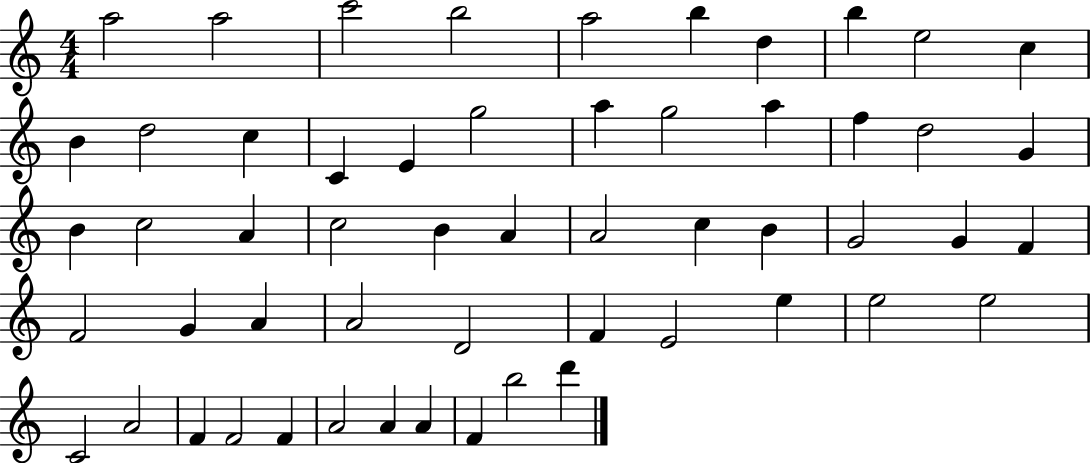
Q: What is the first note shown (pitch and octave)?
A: A5